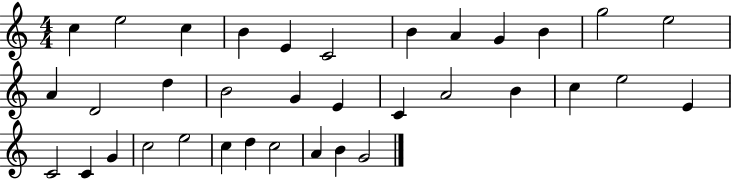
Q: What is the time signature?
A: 4/4